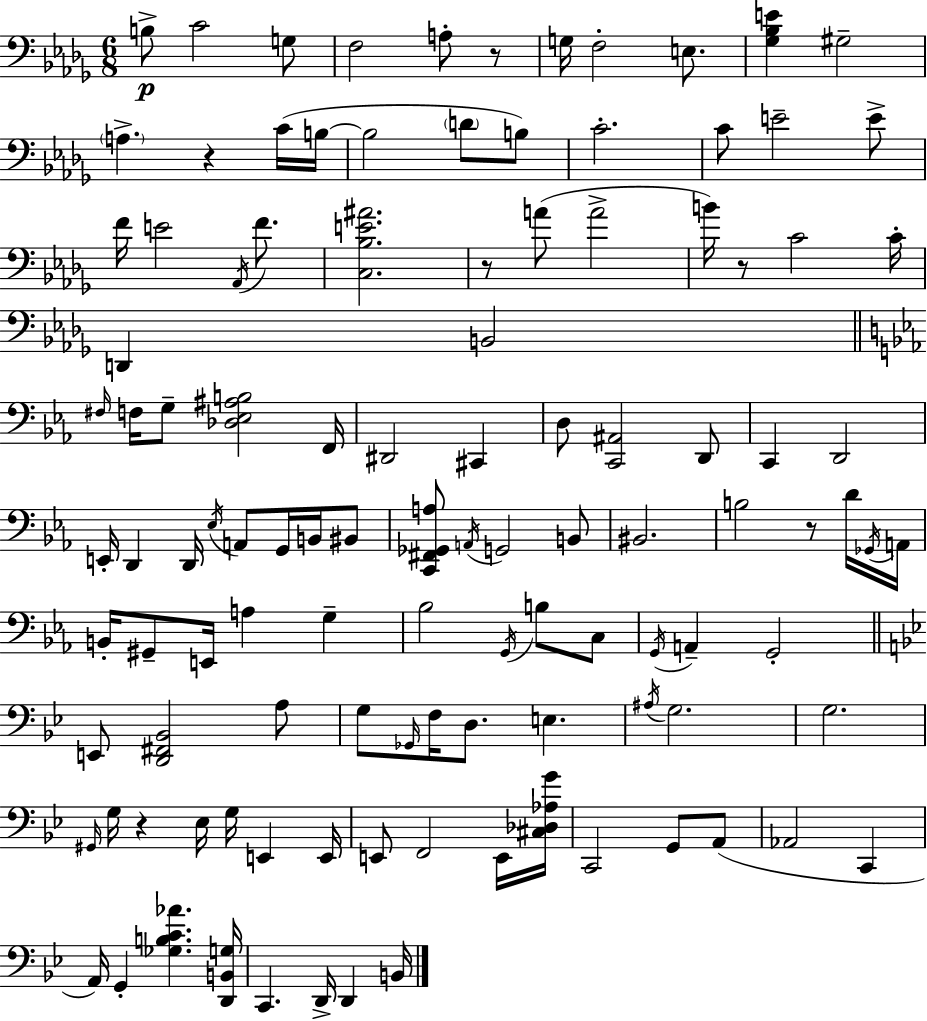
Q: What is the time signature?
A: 6/8